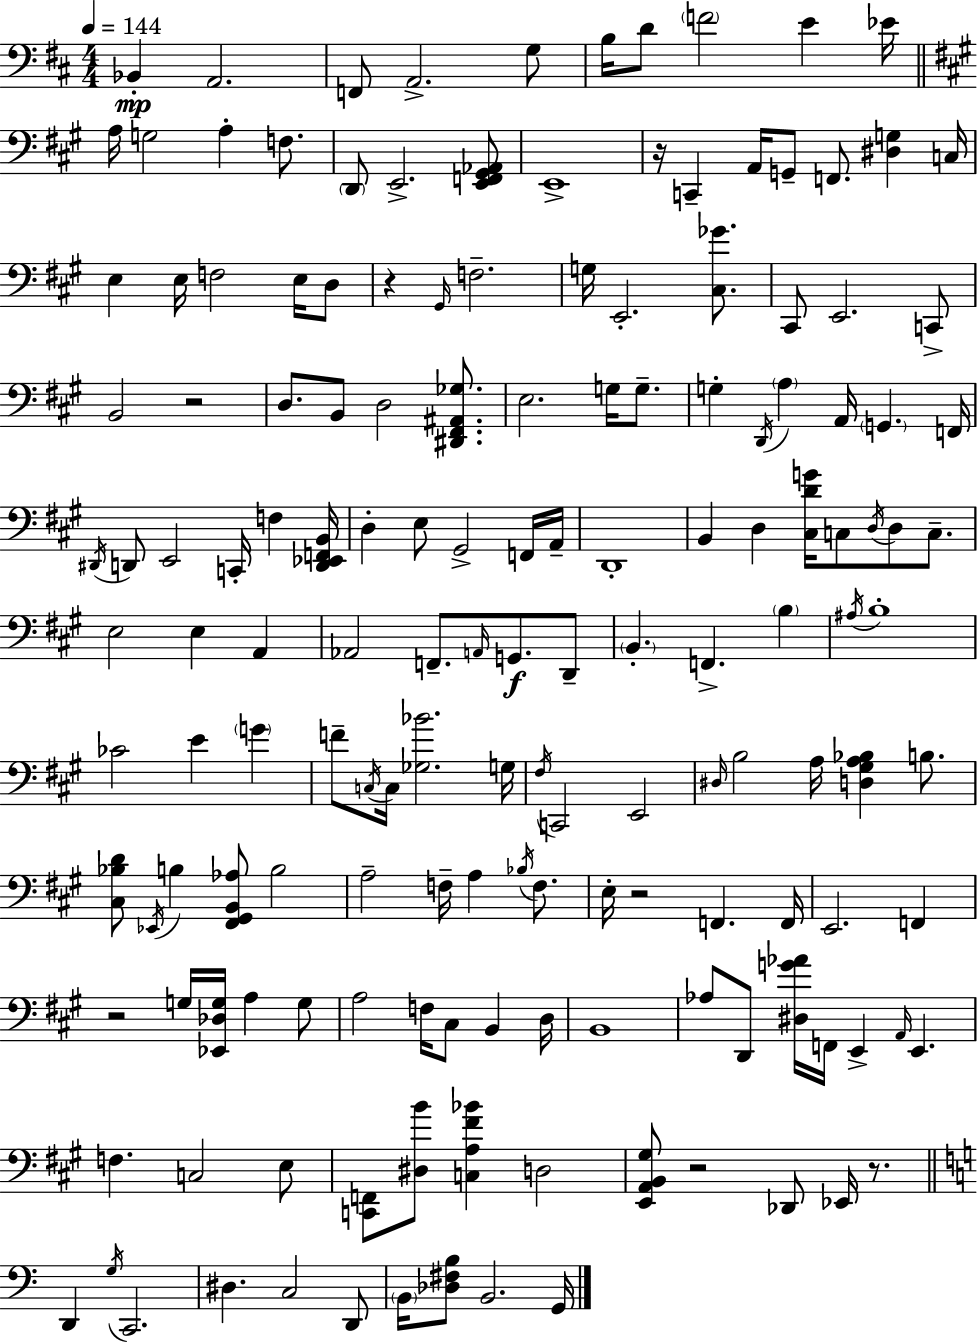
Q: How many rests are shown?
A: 7